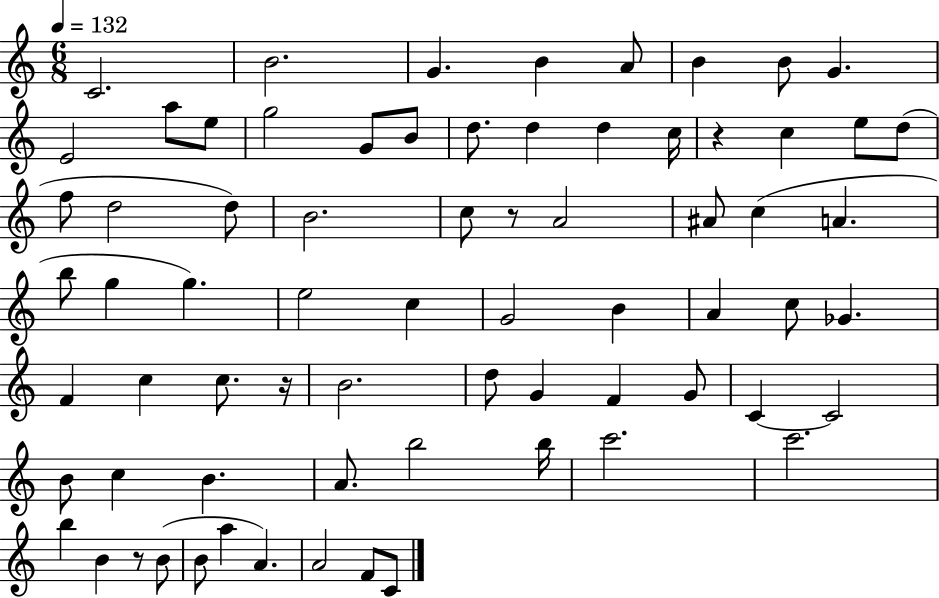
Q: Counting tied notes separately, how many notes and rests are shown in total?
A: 71